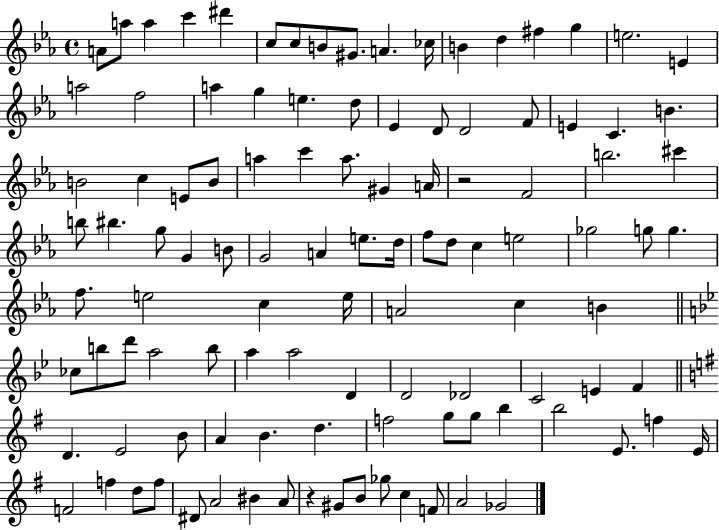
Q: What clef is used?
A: treble